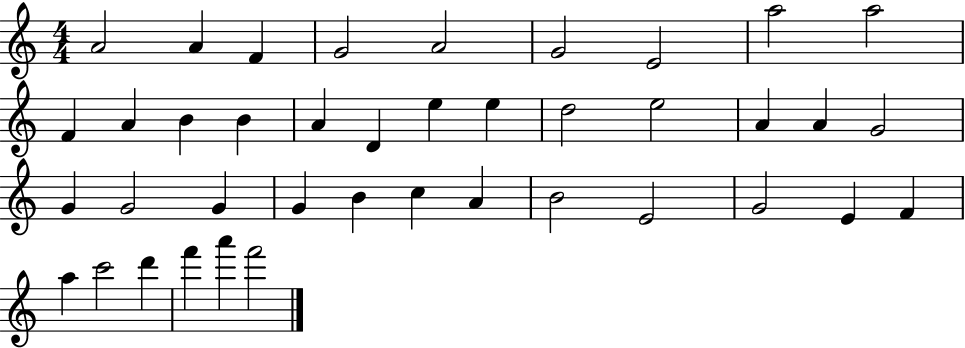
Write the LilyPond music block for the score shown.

{
  \clef treble
  \numericTimeSignature
  \time 4/4
  \key c \major
  a'2 a'4 f'4 | g'2 a'2 | g'2 e'2 | a''2 a''2 | \break f'4 a'4 b'4 b'4 | a'4 d'4 e''4 e''4 | d''2 e''2 | a'4 a'4 g'2 | \break g'4 g'2 g'4 | g'4 b'4 c''4 a'4 | b'2 e'2 | g'2 e'4 f'4 | \break a''4 c'''2 d'''4 | f'''4 a'''4 f'''2 | \bar "|."
}